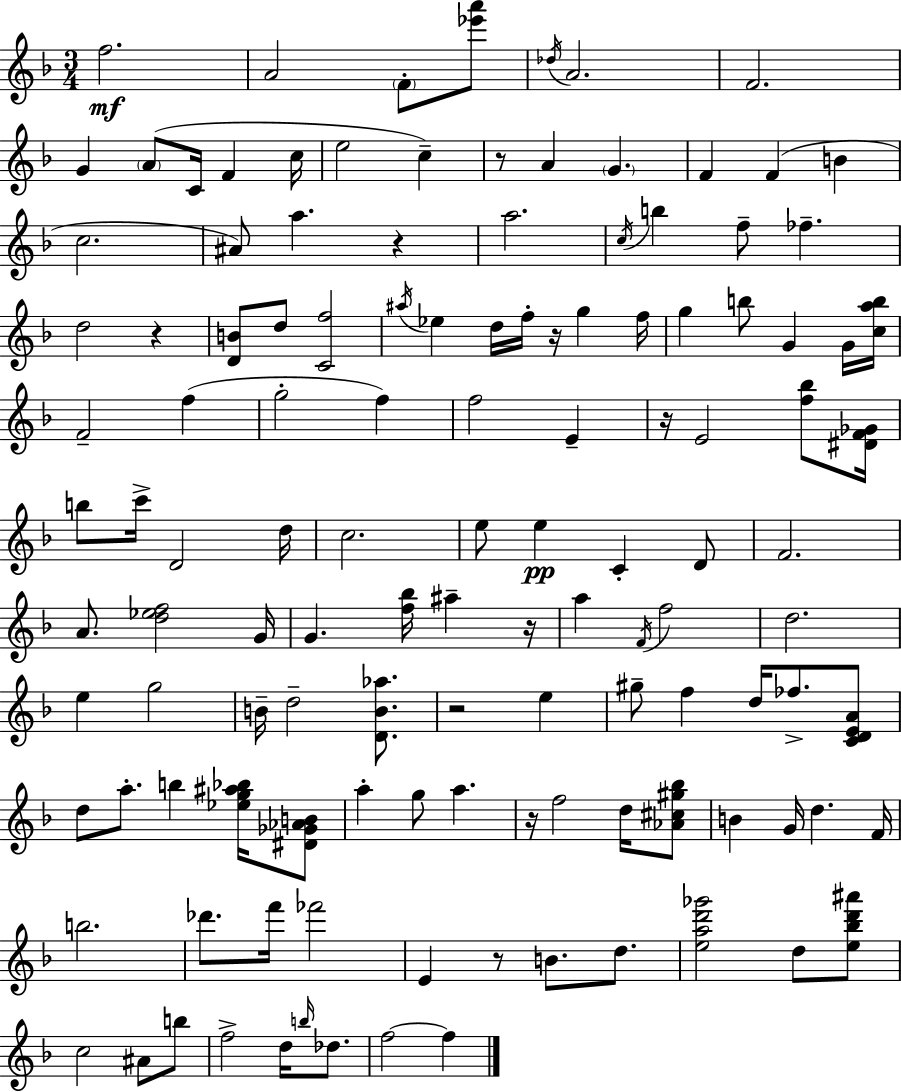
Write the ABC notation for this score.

X:1
T:
M:3/4
L:1/8
K:Dm
!mf!f6 | A4 .F [_e'a'] | {/_d/2} A6 | F6 |
G2 (A C/2 F2 c/2 | e4 !tenuto!c2) | z A2 G3 | F2 (F2 =B2 |
c6 | ^A) =a3 z2 | a6 | {/c/2} =b2 !tenuto!f !tenuto!_f3 |
d4 z2 | [D=B] d [Cf]4 | {/^a/2} _e2 d/2 .f/2 z/2 g2 f/2 | g2 =b G2 G/2 [ca=b]/2 |
!tenuto!F4 (f2 | .g4 f2) | f4 !tenuto!E2 | z/2 E4 [fb] [^DF_G]/2 |
=b !accent!c'/2 D4 d/2 | c6 | e !pp!e2 .C2 D | F6 |
A3/2 [d_ef]4 G/2 | G3 [fb]/2 !tenuto!^a2 z/2 | a2 {/F/2} f4 | d6 |
e2 g4 | !tenuto!=B/2 !tenuto!d4 [D=B_a]3/2 | z4 e2 | !tenuto!^g f2 d/2 !accent!_f3/2 [CDEA] |
d .a3/2 =b2 [_eg^a_b]/2 [^D_G_A=B] | .a2 g a3 | z/2 f4 d/2 [_A^c^gb] | =B2 G/2 d3 F/2 |
=b6 | _d'3/2 f'/2 _f'4 | E2 z =B3/2 d3/2 | [ead'_g']4 d [ebd'^a'] |
c4 ^A =b | !accent!f4 d/2 {=b/2} _d3/2 | f4- f2 |]